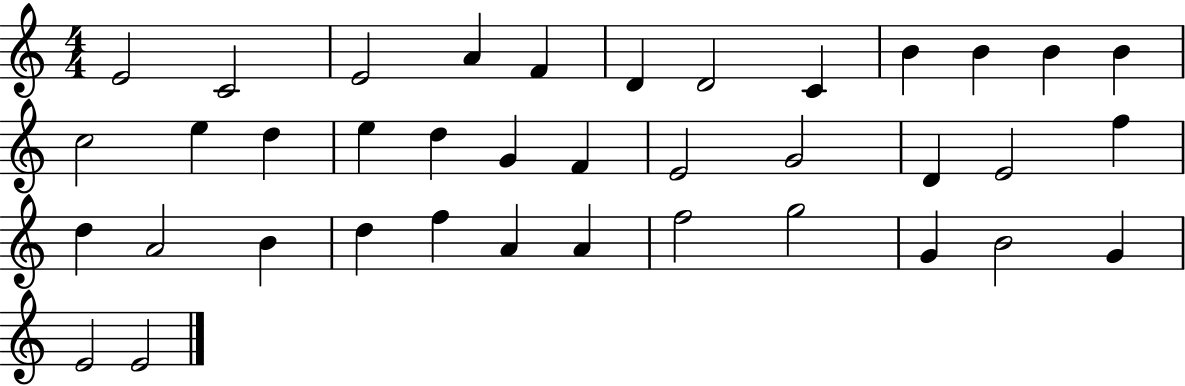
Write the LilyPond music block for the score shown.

{
  \clef treble
  \numericTimeSignature
  \time 4/4
  \key c \major
  e'2 c'2 | e'2 a'4 f'4 | d'4 d'2 c'4 | b'4 b'4 b'4 b'4 | \break c''2 e''4 d''4 | e''4 d''4 g'4 f'4 | e'2 g'2 | d'4 e'2 f''4 | \break d''4 a'2 b'4 | d''4 f''4 a'4 a'4 | f''2 g''2 | g'4 b'2 g'4 | \break e'2 e'2 | \bar "|."
}